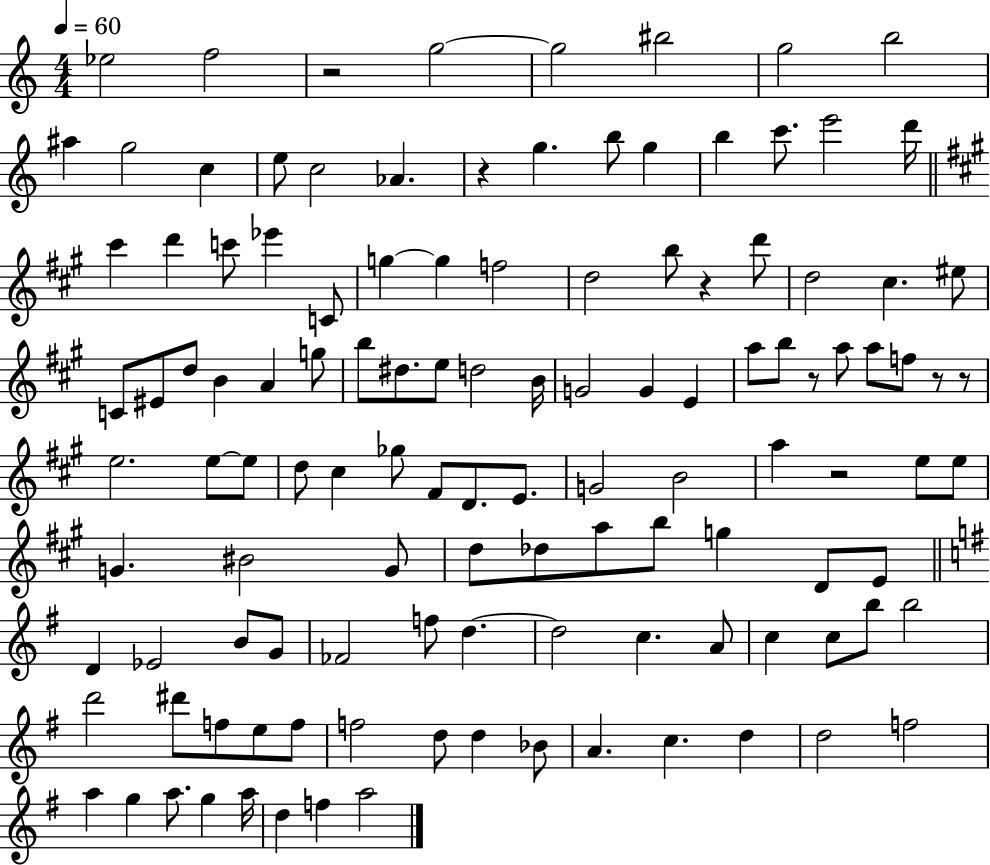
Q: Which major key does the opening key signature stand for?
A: C major